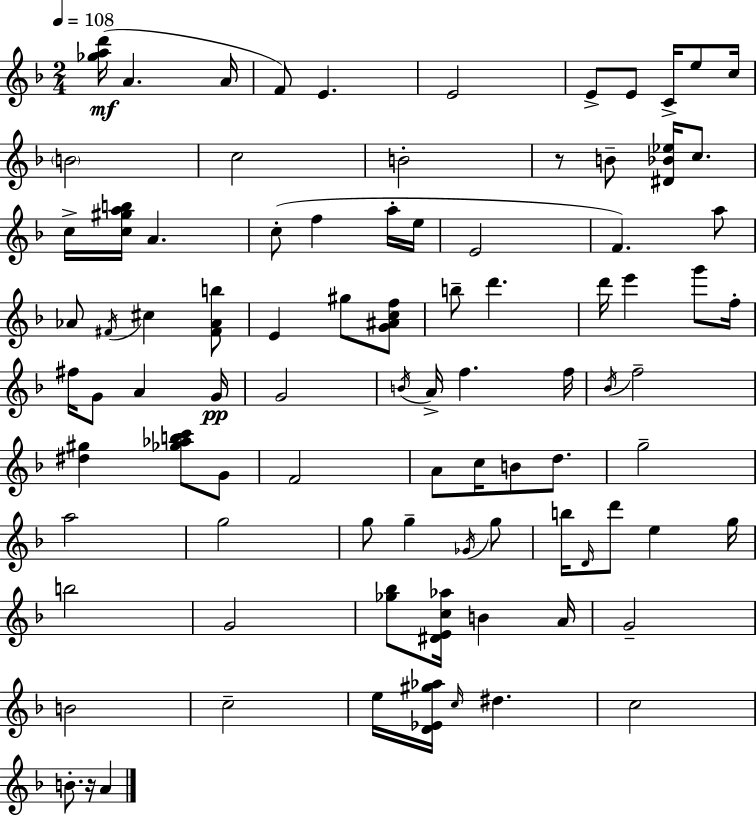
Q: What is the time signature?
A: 2/4